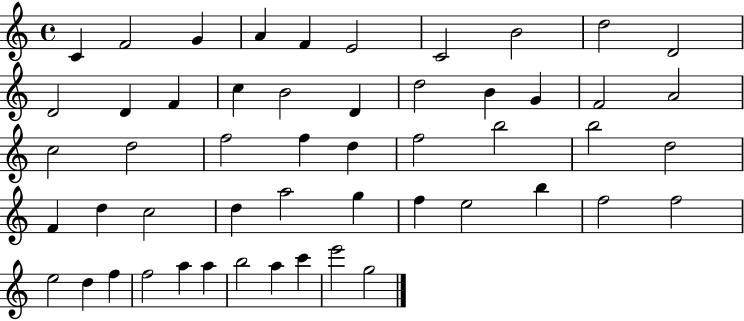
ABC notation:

X:1
T:
M:C
L:1/8
K:C
C2 F4 G2 | A2 F2 E4 | C4 B4 | d4 D4 |
D4 D2 F2 | c2 B4 D2 | d4 B2 G2 | F4 A4 |
c4 d4 | f4 f2 d2 | f4 b4 | b4 d4 |
F2 d2 c4 | d2 a4 g2 | f2 e4 b2 | f4 f4 |
e4 d2 f2 | f4 a2 a2 | b4 a2 c'2 | e'4 g4 |]